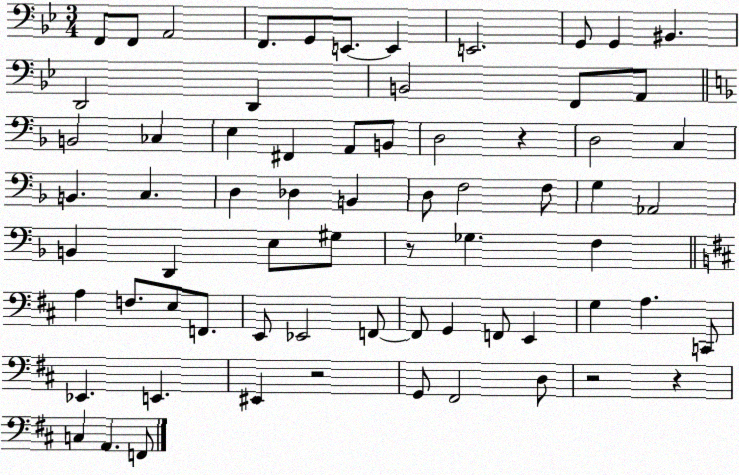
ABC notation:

X:1
T:
M:3/4
L:1/8
K:Bb clef=bass
F,, F,, A,,4 | F,,3/2 G,, =E,,3/2- =E,,2 | =E,,6 | G,, G,,2 ^B,,3 |
D,,4 D,,2 | =B,,4 F,, A,, ||
K:F clef=bass
=B,,4 _C,2 | E,2 ^F,,2 A,, =B,, | D,4 z2 | D,4 C,2 |
=B,,3 C,3 | D,2 _D,2 =B,,2 | D, F,4 F, | G,2 _A,,4 |
=B,,2 D,,2 E, ^G, | z _G,3 F,2 ||
K:Bm clef=bass
A,2 =F,3/2 E, =F,,3/2 | E,, _E,,4 =F,,- | =F,, G,,2 =F,, E,,2 | G,2 A,3 =C,, |
_E,,3 =E,,3 | ^E,,2 z4 | G,, F,,4 D, | z4 z2 |
=C,2 A,,3 =F,, |]